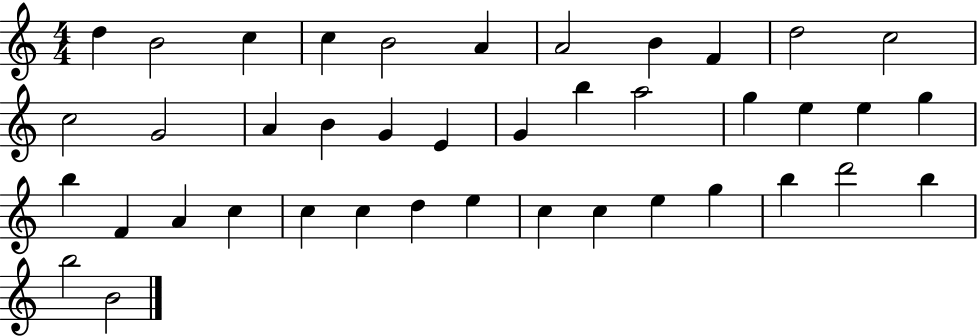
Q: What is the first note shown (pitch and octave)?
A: D5